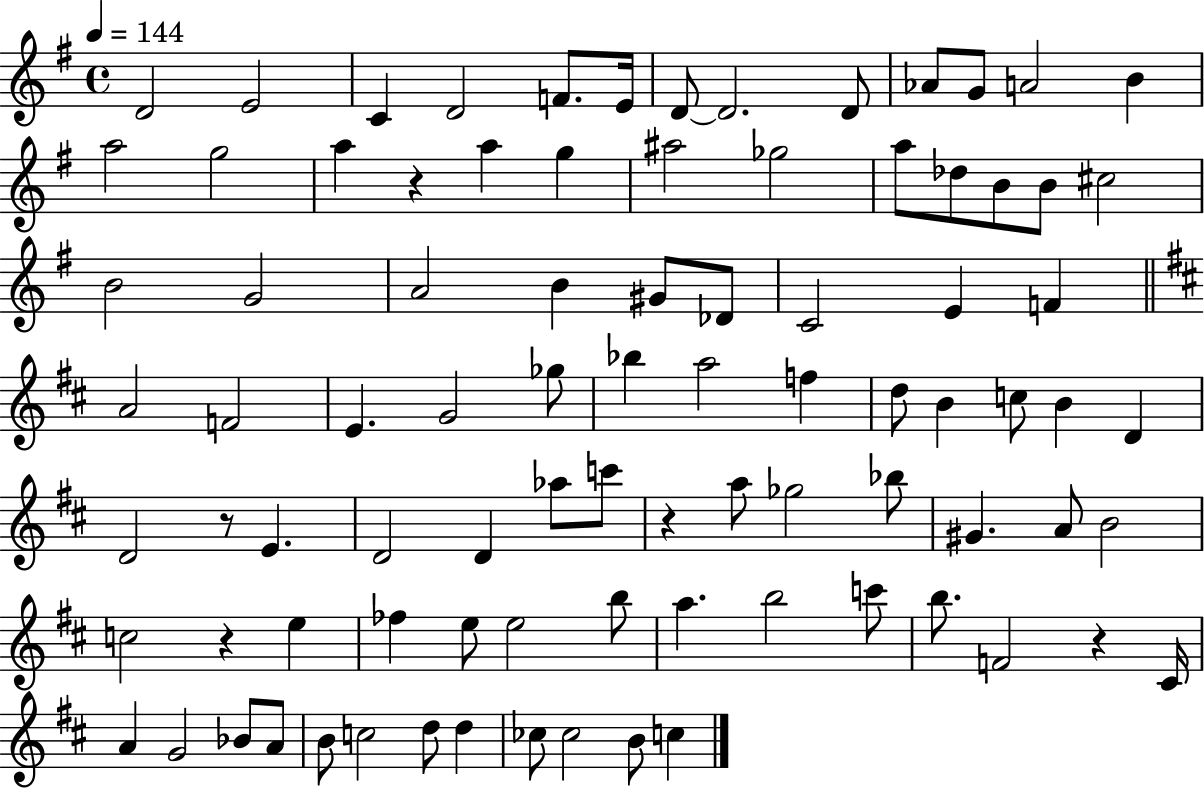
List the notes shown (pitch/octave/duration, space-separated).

D4/h E4/h C4/q D4/h F4/e. E4/s D4/e D4/h. D4/e Ab4/e G4/e A4/h B4/q A5/h G5/h A5/q R/q A5/q G5/q A#5/h Gb5/h A5/e Db5/e B4/e B4/e C#5/h B4/h G4/h A4/h B4/q G#4/e Db4/e C4/h E4/q F4/q A4/h F4/h E4/q. G4/h Gb5/e Bb5/q A5/h F5/q D5/e B4/q C5/e B4/q D4/q D4/h R/e E4/q. D4/h D4/q Ab5/e C6/e R/q A5/e Gb5/h Bb5/e G#4/q. A4/e B4/h C5/h R/q E5/q Fb5/q E5/e E5/h B5/e A5/q. B5/h C6/e B5/e. F4/h R/q C#4/s A4/q G4/h Bb4/e A4/e B4/e C5/h D5/e D5/q Cb5/e Cb5/h B4/e C5/q